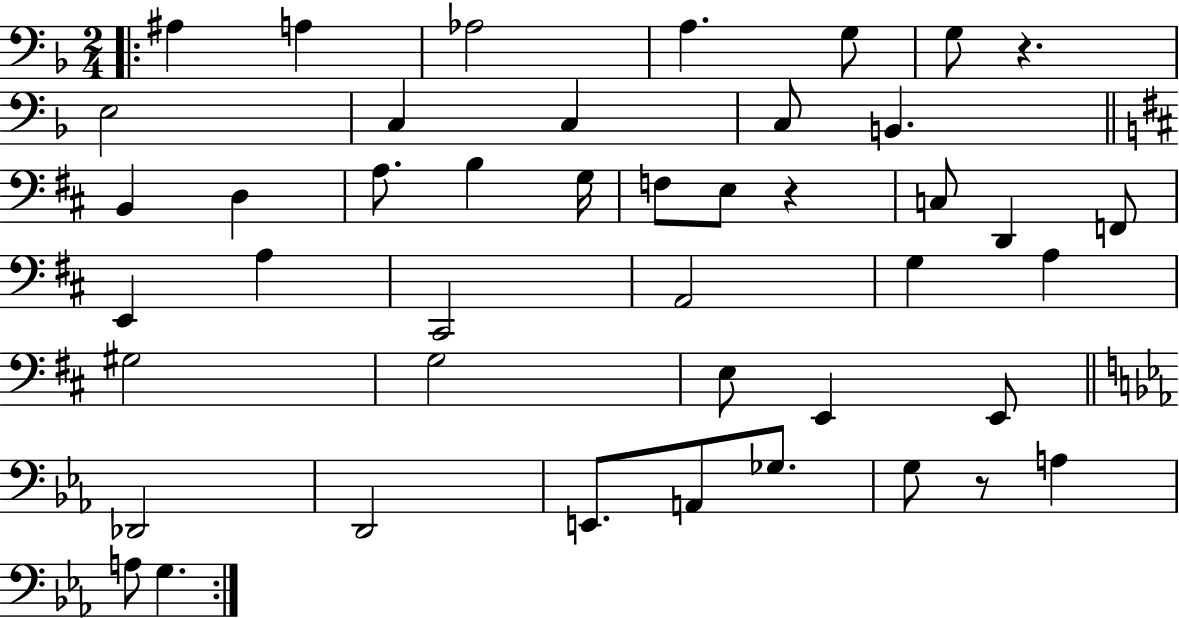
{
  \clef bass
  \numericTimeSignature
  \time 2/4
  \key f \major
  \repeat volta 2 { \bar ".|:" ais4 a4 | aes2 | a4. g8 | g8 r4. | \break e2 | c4 c4 | c8 b,4. | \bar "||" \break \key b \minor b,4 d4 | a8. b4 g16 | f8 e8 r4 | c8 d,4 f,8 | \break e,4 a4 | cis,2 | a,2 | g4 a4 | \break gis2 | g2 | e8 e,4 e,8 | \bar "||" \break \key ees \major des,2 | d,2 | e,8. a,8 ges8. | g8 r8 a4 | \break a8 g4. | }
}